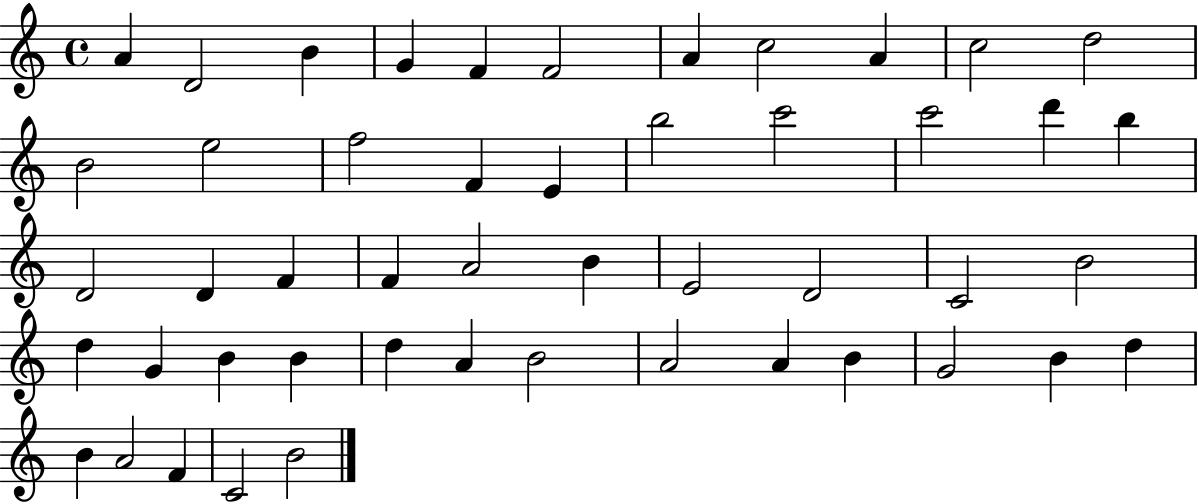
{
  \clef treble
  \time 4/4
  \defaultTimeSignature
  \key c \major
  a'4 d'2 b'4 | g'4 f'4 f'2 | a'4 c''2 a'4 | c''2 d''2 | \break b'2 e''2 | f''2 f'4 e'4 | b''2 c'''2 | c'''2 d'''4 b''4 | \break d'2 d'4 f'4 | f'4 a'2 b'4 | e'2 d'2 | c'2 b'2 | \break d''4 g'4 b'4 b'4 | d''4 a'4 b'2 | a'2 a'4 b'4 | g'2 b'4 d''4 | \break b'4 a'2 f'4 | c'2 b'2 | \bar "|."
}